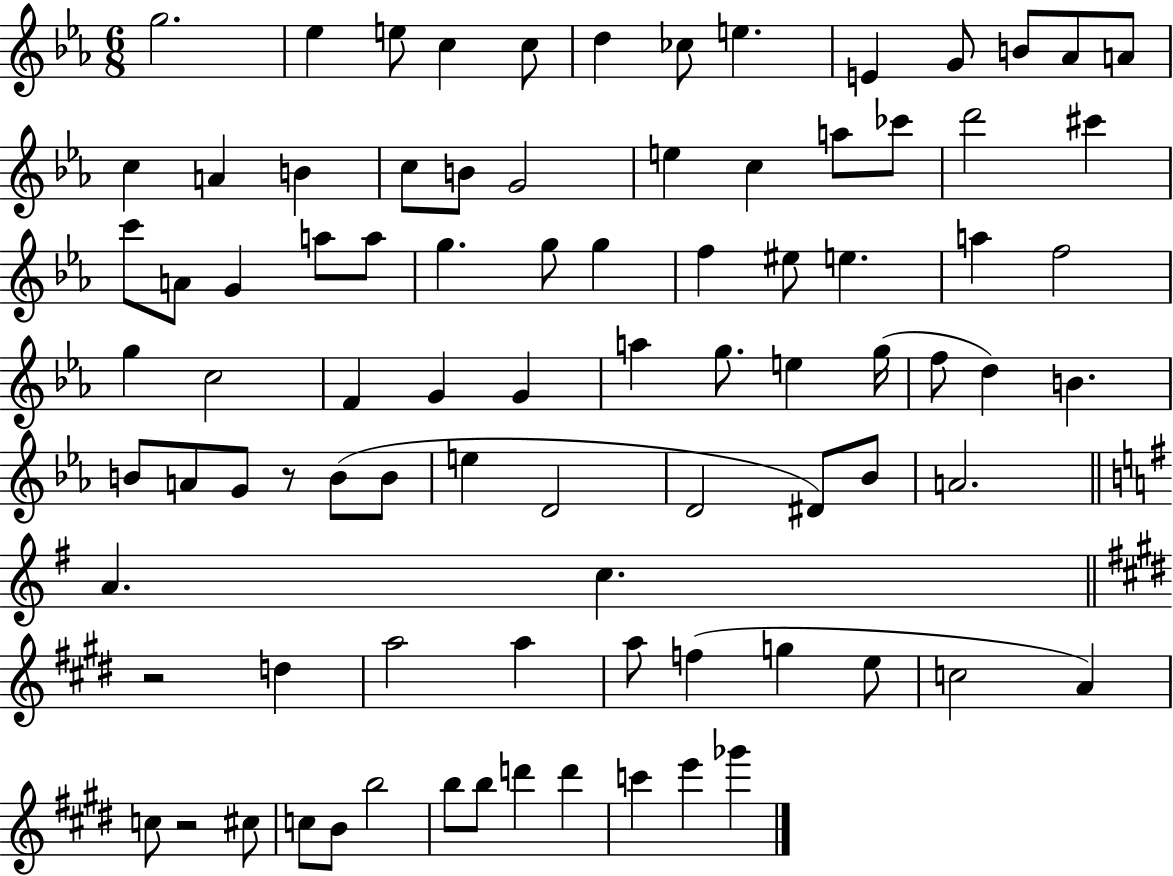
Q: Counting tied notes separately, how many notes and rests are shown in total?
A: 87